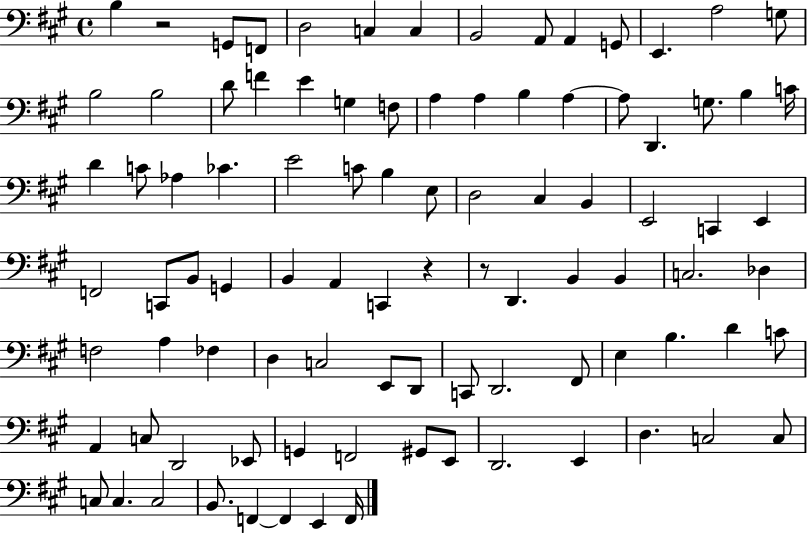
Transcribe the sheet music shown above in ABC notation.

X:1
T:
M:C
L:1/8
K:A clef=bass
B,2 z4 =G,, =F,, | D,4 =C,2 =C,2 | B,,4 A,, A,,2 =G,, | E,,3 A,4 =G, |
B,4 B,4 | D =F2 E2 =G,2 =F, | A,2 A,2 B,2 A,2- | A, D,,3 =G,3/2 B,2 =C/2 |
D2 =C _A,2 _C3 | E4 =C B,2 E, | D,4 C,2 B,,2 | E,,4 =C,,2 E,,2 |
=F,,4 =C,, B,, =G,,2 | B,,2 A,,2 =C,,2 z2 | z D,,3 B,,2 B,,2 | =C,6 _D,2 |
=F,4 A,2 _F,2 | D,2 =C,4 E,, D,, | =C,, D,,6 F,, | E,2 B,3 D2 =C |
A,,2 =C, D,,4 _E,, | =G,,2 =F,,4 ^G,, E,, | D,,6 E,,2 | D,3 =C,4 =C, |
=C, =C,3 =C,4 | B,,3/2 =F,,2- =F,,2 E,,2 =F,,/2 |]